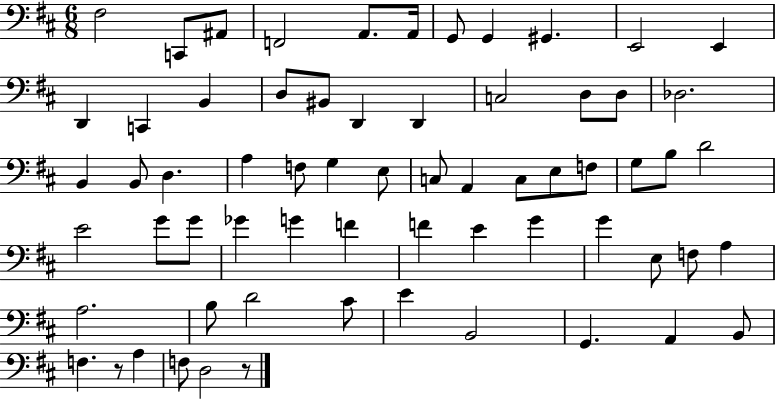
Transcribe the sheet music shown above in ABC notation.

X:1
T:
M:6/8
L:1/8
K:D clef=bass
F,4 =C,, ^A,, | =F,,4 A,,3/2 A,,/2 | G,, G,,2 ^G,,3 | E,,4 E,,2 |
D,,2 =C,,2 B,,2 | D, ^B,, D,,2 D,,2 | =C,4 D, D, | _D,6 |
B,,2 B,, D,3 | A,2 =F, G,2 E, | =C, A,,2 =C, E, =F, | G, B, D4 |
E4 G G | _G2 =G2 =F2 | =F2 E2 G2 | G2 E, =F, A,2 |
A,6 | B, D4 C | E2 B,,4 | G,,3 A,,2 B,, |
=F,3 z A,2 | =F, D,4 z |]